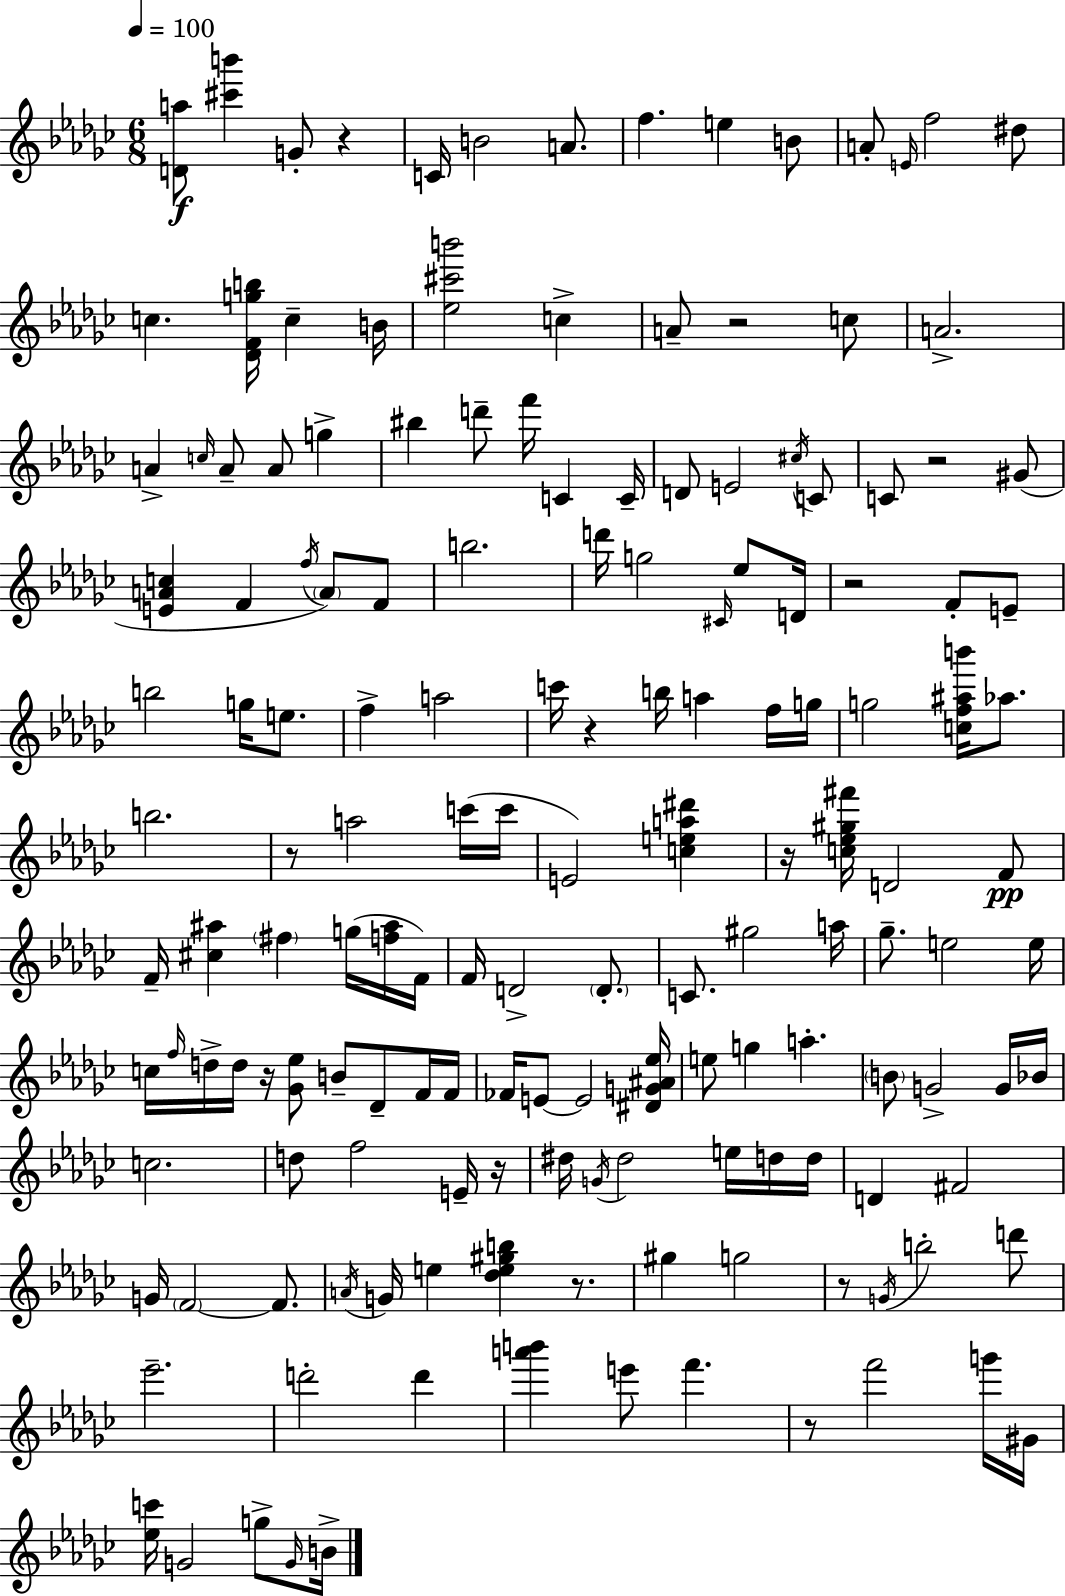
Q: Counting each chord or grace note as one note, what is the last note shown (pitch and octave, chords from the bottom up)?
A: B4